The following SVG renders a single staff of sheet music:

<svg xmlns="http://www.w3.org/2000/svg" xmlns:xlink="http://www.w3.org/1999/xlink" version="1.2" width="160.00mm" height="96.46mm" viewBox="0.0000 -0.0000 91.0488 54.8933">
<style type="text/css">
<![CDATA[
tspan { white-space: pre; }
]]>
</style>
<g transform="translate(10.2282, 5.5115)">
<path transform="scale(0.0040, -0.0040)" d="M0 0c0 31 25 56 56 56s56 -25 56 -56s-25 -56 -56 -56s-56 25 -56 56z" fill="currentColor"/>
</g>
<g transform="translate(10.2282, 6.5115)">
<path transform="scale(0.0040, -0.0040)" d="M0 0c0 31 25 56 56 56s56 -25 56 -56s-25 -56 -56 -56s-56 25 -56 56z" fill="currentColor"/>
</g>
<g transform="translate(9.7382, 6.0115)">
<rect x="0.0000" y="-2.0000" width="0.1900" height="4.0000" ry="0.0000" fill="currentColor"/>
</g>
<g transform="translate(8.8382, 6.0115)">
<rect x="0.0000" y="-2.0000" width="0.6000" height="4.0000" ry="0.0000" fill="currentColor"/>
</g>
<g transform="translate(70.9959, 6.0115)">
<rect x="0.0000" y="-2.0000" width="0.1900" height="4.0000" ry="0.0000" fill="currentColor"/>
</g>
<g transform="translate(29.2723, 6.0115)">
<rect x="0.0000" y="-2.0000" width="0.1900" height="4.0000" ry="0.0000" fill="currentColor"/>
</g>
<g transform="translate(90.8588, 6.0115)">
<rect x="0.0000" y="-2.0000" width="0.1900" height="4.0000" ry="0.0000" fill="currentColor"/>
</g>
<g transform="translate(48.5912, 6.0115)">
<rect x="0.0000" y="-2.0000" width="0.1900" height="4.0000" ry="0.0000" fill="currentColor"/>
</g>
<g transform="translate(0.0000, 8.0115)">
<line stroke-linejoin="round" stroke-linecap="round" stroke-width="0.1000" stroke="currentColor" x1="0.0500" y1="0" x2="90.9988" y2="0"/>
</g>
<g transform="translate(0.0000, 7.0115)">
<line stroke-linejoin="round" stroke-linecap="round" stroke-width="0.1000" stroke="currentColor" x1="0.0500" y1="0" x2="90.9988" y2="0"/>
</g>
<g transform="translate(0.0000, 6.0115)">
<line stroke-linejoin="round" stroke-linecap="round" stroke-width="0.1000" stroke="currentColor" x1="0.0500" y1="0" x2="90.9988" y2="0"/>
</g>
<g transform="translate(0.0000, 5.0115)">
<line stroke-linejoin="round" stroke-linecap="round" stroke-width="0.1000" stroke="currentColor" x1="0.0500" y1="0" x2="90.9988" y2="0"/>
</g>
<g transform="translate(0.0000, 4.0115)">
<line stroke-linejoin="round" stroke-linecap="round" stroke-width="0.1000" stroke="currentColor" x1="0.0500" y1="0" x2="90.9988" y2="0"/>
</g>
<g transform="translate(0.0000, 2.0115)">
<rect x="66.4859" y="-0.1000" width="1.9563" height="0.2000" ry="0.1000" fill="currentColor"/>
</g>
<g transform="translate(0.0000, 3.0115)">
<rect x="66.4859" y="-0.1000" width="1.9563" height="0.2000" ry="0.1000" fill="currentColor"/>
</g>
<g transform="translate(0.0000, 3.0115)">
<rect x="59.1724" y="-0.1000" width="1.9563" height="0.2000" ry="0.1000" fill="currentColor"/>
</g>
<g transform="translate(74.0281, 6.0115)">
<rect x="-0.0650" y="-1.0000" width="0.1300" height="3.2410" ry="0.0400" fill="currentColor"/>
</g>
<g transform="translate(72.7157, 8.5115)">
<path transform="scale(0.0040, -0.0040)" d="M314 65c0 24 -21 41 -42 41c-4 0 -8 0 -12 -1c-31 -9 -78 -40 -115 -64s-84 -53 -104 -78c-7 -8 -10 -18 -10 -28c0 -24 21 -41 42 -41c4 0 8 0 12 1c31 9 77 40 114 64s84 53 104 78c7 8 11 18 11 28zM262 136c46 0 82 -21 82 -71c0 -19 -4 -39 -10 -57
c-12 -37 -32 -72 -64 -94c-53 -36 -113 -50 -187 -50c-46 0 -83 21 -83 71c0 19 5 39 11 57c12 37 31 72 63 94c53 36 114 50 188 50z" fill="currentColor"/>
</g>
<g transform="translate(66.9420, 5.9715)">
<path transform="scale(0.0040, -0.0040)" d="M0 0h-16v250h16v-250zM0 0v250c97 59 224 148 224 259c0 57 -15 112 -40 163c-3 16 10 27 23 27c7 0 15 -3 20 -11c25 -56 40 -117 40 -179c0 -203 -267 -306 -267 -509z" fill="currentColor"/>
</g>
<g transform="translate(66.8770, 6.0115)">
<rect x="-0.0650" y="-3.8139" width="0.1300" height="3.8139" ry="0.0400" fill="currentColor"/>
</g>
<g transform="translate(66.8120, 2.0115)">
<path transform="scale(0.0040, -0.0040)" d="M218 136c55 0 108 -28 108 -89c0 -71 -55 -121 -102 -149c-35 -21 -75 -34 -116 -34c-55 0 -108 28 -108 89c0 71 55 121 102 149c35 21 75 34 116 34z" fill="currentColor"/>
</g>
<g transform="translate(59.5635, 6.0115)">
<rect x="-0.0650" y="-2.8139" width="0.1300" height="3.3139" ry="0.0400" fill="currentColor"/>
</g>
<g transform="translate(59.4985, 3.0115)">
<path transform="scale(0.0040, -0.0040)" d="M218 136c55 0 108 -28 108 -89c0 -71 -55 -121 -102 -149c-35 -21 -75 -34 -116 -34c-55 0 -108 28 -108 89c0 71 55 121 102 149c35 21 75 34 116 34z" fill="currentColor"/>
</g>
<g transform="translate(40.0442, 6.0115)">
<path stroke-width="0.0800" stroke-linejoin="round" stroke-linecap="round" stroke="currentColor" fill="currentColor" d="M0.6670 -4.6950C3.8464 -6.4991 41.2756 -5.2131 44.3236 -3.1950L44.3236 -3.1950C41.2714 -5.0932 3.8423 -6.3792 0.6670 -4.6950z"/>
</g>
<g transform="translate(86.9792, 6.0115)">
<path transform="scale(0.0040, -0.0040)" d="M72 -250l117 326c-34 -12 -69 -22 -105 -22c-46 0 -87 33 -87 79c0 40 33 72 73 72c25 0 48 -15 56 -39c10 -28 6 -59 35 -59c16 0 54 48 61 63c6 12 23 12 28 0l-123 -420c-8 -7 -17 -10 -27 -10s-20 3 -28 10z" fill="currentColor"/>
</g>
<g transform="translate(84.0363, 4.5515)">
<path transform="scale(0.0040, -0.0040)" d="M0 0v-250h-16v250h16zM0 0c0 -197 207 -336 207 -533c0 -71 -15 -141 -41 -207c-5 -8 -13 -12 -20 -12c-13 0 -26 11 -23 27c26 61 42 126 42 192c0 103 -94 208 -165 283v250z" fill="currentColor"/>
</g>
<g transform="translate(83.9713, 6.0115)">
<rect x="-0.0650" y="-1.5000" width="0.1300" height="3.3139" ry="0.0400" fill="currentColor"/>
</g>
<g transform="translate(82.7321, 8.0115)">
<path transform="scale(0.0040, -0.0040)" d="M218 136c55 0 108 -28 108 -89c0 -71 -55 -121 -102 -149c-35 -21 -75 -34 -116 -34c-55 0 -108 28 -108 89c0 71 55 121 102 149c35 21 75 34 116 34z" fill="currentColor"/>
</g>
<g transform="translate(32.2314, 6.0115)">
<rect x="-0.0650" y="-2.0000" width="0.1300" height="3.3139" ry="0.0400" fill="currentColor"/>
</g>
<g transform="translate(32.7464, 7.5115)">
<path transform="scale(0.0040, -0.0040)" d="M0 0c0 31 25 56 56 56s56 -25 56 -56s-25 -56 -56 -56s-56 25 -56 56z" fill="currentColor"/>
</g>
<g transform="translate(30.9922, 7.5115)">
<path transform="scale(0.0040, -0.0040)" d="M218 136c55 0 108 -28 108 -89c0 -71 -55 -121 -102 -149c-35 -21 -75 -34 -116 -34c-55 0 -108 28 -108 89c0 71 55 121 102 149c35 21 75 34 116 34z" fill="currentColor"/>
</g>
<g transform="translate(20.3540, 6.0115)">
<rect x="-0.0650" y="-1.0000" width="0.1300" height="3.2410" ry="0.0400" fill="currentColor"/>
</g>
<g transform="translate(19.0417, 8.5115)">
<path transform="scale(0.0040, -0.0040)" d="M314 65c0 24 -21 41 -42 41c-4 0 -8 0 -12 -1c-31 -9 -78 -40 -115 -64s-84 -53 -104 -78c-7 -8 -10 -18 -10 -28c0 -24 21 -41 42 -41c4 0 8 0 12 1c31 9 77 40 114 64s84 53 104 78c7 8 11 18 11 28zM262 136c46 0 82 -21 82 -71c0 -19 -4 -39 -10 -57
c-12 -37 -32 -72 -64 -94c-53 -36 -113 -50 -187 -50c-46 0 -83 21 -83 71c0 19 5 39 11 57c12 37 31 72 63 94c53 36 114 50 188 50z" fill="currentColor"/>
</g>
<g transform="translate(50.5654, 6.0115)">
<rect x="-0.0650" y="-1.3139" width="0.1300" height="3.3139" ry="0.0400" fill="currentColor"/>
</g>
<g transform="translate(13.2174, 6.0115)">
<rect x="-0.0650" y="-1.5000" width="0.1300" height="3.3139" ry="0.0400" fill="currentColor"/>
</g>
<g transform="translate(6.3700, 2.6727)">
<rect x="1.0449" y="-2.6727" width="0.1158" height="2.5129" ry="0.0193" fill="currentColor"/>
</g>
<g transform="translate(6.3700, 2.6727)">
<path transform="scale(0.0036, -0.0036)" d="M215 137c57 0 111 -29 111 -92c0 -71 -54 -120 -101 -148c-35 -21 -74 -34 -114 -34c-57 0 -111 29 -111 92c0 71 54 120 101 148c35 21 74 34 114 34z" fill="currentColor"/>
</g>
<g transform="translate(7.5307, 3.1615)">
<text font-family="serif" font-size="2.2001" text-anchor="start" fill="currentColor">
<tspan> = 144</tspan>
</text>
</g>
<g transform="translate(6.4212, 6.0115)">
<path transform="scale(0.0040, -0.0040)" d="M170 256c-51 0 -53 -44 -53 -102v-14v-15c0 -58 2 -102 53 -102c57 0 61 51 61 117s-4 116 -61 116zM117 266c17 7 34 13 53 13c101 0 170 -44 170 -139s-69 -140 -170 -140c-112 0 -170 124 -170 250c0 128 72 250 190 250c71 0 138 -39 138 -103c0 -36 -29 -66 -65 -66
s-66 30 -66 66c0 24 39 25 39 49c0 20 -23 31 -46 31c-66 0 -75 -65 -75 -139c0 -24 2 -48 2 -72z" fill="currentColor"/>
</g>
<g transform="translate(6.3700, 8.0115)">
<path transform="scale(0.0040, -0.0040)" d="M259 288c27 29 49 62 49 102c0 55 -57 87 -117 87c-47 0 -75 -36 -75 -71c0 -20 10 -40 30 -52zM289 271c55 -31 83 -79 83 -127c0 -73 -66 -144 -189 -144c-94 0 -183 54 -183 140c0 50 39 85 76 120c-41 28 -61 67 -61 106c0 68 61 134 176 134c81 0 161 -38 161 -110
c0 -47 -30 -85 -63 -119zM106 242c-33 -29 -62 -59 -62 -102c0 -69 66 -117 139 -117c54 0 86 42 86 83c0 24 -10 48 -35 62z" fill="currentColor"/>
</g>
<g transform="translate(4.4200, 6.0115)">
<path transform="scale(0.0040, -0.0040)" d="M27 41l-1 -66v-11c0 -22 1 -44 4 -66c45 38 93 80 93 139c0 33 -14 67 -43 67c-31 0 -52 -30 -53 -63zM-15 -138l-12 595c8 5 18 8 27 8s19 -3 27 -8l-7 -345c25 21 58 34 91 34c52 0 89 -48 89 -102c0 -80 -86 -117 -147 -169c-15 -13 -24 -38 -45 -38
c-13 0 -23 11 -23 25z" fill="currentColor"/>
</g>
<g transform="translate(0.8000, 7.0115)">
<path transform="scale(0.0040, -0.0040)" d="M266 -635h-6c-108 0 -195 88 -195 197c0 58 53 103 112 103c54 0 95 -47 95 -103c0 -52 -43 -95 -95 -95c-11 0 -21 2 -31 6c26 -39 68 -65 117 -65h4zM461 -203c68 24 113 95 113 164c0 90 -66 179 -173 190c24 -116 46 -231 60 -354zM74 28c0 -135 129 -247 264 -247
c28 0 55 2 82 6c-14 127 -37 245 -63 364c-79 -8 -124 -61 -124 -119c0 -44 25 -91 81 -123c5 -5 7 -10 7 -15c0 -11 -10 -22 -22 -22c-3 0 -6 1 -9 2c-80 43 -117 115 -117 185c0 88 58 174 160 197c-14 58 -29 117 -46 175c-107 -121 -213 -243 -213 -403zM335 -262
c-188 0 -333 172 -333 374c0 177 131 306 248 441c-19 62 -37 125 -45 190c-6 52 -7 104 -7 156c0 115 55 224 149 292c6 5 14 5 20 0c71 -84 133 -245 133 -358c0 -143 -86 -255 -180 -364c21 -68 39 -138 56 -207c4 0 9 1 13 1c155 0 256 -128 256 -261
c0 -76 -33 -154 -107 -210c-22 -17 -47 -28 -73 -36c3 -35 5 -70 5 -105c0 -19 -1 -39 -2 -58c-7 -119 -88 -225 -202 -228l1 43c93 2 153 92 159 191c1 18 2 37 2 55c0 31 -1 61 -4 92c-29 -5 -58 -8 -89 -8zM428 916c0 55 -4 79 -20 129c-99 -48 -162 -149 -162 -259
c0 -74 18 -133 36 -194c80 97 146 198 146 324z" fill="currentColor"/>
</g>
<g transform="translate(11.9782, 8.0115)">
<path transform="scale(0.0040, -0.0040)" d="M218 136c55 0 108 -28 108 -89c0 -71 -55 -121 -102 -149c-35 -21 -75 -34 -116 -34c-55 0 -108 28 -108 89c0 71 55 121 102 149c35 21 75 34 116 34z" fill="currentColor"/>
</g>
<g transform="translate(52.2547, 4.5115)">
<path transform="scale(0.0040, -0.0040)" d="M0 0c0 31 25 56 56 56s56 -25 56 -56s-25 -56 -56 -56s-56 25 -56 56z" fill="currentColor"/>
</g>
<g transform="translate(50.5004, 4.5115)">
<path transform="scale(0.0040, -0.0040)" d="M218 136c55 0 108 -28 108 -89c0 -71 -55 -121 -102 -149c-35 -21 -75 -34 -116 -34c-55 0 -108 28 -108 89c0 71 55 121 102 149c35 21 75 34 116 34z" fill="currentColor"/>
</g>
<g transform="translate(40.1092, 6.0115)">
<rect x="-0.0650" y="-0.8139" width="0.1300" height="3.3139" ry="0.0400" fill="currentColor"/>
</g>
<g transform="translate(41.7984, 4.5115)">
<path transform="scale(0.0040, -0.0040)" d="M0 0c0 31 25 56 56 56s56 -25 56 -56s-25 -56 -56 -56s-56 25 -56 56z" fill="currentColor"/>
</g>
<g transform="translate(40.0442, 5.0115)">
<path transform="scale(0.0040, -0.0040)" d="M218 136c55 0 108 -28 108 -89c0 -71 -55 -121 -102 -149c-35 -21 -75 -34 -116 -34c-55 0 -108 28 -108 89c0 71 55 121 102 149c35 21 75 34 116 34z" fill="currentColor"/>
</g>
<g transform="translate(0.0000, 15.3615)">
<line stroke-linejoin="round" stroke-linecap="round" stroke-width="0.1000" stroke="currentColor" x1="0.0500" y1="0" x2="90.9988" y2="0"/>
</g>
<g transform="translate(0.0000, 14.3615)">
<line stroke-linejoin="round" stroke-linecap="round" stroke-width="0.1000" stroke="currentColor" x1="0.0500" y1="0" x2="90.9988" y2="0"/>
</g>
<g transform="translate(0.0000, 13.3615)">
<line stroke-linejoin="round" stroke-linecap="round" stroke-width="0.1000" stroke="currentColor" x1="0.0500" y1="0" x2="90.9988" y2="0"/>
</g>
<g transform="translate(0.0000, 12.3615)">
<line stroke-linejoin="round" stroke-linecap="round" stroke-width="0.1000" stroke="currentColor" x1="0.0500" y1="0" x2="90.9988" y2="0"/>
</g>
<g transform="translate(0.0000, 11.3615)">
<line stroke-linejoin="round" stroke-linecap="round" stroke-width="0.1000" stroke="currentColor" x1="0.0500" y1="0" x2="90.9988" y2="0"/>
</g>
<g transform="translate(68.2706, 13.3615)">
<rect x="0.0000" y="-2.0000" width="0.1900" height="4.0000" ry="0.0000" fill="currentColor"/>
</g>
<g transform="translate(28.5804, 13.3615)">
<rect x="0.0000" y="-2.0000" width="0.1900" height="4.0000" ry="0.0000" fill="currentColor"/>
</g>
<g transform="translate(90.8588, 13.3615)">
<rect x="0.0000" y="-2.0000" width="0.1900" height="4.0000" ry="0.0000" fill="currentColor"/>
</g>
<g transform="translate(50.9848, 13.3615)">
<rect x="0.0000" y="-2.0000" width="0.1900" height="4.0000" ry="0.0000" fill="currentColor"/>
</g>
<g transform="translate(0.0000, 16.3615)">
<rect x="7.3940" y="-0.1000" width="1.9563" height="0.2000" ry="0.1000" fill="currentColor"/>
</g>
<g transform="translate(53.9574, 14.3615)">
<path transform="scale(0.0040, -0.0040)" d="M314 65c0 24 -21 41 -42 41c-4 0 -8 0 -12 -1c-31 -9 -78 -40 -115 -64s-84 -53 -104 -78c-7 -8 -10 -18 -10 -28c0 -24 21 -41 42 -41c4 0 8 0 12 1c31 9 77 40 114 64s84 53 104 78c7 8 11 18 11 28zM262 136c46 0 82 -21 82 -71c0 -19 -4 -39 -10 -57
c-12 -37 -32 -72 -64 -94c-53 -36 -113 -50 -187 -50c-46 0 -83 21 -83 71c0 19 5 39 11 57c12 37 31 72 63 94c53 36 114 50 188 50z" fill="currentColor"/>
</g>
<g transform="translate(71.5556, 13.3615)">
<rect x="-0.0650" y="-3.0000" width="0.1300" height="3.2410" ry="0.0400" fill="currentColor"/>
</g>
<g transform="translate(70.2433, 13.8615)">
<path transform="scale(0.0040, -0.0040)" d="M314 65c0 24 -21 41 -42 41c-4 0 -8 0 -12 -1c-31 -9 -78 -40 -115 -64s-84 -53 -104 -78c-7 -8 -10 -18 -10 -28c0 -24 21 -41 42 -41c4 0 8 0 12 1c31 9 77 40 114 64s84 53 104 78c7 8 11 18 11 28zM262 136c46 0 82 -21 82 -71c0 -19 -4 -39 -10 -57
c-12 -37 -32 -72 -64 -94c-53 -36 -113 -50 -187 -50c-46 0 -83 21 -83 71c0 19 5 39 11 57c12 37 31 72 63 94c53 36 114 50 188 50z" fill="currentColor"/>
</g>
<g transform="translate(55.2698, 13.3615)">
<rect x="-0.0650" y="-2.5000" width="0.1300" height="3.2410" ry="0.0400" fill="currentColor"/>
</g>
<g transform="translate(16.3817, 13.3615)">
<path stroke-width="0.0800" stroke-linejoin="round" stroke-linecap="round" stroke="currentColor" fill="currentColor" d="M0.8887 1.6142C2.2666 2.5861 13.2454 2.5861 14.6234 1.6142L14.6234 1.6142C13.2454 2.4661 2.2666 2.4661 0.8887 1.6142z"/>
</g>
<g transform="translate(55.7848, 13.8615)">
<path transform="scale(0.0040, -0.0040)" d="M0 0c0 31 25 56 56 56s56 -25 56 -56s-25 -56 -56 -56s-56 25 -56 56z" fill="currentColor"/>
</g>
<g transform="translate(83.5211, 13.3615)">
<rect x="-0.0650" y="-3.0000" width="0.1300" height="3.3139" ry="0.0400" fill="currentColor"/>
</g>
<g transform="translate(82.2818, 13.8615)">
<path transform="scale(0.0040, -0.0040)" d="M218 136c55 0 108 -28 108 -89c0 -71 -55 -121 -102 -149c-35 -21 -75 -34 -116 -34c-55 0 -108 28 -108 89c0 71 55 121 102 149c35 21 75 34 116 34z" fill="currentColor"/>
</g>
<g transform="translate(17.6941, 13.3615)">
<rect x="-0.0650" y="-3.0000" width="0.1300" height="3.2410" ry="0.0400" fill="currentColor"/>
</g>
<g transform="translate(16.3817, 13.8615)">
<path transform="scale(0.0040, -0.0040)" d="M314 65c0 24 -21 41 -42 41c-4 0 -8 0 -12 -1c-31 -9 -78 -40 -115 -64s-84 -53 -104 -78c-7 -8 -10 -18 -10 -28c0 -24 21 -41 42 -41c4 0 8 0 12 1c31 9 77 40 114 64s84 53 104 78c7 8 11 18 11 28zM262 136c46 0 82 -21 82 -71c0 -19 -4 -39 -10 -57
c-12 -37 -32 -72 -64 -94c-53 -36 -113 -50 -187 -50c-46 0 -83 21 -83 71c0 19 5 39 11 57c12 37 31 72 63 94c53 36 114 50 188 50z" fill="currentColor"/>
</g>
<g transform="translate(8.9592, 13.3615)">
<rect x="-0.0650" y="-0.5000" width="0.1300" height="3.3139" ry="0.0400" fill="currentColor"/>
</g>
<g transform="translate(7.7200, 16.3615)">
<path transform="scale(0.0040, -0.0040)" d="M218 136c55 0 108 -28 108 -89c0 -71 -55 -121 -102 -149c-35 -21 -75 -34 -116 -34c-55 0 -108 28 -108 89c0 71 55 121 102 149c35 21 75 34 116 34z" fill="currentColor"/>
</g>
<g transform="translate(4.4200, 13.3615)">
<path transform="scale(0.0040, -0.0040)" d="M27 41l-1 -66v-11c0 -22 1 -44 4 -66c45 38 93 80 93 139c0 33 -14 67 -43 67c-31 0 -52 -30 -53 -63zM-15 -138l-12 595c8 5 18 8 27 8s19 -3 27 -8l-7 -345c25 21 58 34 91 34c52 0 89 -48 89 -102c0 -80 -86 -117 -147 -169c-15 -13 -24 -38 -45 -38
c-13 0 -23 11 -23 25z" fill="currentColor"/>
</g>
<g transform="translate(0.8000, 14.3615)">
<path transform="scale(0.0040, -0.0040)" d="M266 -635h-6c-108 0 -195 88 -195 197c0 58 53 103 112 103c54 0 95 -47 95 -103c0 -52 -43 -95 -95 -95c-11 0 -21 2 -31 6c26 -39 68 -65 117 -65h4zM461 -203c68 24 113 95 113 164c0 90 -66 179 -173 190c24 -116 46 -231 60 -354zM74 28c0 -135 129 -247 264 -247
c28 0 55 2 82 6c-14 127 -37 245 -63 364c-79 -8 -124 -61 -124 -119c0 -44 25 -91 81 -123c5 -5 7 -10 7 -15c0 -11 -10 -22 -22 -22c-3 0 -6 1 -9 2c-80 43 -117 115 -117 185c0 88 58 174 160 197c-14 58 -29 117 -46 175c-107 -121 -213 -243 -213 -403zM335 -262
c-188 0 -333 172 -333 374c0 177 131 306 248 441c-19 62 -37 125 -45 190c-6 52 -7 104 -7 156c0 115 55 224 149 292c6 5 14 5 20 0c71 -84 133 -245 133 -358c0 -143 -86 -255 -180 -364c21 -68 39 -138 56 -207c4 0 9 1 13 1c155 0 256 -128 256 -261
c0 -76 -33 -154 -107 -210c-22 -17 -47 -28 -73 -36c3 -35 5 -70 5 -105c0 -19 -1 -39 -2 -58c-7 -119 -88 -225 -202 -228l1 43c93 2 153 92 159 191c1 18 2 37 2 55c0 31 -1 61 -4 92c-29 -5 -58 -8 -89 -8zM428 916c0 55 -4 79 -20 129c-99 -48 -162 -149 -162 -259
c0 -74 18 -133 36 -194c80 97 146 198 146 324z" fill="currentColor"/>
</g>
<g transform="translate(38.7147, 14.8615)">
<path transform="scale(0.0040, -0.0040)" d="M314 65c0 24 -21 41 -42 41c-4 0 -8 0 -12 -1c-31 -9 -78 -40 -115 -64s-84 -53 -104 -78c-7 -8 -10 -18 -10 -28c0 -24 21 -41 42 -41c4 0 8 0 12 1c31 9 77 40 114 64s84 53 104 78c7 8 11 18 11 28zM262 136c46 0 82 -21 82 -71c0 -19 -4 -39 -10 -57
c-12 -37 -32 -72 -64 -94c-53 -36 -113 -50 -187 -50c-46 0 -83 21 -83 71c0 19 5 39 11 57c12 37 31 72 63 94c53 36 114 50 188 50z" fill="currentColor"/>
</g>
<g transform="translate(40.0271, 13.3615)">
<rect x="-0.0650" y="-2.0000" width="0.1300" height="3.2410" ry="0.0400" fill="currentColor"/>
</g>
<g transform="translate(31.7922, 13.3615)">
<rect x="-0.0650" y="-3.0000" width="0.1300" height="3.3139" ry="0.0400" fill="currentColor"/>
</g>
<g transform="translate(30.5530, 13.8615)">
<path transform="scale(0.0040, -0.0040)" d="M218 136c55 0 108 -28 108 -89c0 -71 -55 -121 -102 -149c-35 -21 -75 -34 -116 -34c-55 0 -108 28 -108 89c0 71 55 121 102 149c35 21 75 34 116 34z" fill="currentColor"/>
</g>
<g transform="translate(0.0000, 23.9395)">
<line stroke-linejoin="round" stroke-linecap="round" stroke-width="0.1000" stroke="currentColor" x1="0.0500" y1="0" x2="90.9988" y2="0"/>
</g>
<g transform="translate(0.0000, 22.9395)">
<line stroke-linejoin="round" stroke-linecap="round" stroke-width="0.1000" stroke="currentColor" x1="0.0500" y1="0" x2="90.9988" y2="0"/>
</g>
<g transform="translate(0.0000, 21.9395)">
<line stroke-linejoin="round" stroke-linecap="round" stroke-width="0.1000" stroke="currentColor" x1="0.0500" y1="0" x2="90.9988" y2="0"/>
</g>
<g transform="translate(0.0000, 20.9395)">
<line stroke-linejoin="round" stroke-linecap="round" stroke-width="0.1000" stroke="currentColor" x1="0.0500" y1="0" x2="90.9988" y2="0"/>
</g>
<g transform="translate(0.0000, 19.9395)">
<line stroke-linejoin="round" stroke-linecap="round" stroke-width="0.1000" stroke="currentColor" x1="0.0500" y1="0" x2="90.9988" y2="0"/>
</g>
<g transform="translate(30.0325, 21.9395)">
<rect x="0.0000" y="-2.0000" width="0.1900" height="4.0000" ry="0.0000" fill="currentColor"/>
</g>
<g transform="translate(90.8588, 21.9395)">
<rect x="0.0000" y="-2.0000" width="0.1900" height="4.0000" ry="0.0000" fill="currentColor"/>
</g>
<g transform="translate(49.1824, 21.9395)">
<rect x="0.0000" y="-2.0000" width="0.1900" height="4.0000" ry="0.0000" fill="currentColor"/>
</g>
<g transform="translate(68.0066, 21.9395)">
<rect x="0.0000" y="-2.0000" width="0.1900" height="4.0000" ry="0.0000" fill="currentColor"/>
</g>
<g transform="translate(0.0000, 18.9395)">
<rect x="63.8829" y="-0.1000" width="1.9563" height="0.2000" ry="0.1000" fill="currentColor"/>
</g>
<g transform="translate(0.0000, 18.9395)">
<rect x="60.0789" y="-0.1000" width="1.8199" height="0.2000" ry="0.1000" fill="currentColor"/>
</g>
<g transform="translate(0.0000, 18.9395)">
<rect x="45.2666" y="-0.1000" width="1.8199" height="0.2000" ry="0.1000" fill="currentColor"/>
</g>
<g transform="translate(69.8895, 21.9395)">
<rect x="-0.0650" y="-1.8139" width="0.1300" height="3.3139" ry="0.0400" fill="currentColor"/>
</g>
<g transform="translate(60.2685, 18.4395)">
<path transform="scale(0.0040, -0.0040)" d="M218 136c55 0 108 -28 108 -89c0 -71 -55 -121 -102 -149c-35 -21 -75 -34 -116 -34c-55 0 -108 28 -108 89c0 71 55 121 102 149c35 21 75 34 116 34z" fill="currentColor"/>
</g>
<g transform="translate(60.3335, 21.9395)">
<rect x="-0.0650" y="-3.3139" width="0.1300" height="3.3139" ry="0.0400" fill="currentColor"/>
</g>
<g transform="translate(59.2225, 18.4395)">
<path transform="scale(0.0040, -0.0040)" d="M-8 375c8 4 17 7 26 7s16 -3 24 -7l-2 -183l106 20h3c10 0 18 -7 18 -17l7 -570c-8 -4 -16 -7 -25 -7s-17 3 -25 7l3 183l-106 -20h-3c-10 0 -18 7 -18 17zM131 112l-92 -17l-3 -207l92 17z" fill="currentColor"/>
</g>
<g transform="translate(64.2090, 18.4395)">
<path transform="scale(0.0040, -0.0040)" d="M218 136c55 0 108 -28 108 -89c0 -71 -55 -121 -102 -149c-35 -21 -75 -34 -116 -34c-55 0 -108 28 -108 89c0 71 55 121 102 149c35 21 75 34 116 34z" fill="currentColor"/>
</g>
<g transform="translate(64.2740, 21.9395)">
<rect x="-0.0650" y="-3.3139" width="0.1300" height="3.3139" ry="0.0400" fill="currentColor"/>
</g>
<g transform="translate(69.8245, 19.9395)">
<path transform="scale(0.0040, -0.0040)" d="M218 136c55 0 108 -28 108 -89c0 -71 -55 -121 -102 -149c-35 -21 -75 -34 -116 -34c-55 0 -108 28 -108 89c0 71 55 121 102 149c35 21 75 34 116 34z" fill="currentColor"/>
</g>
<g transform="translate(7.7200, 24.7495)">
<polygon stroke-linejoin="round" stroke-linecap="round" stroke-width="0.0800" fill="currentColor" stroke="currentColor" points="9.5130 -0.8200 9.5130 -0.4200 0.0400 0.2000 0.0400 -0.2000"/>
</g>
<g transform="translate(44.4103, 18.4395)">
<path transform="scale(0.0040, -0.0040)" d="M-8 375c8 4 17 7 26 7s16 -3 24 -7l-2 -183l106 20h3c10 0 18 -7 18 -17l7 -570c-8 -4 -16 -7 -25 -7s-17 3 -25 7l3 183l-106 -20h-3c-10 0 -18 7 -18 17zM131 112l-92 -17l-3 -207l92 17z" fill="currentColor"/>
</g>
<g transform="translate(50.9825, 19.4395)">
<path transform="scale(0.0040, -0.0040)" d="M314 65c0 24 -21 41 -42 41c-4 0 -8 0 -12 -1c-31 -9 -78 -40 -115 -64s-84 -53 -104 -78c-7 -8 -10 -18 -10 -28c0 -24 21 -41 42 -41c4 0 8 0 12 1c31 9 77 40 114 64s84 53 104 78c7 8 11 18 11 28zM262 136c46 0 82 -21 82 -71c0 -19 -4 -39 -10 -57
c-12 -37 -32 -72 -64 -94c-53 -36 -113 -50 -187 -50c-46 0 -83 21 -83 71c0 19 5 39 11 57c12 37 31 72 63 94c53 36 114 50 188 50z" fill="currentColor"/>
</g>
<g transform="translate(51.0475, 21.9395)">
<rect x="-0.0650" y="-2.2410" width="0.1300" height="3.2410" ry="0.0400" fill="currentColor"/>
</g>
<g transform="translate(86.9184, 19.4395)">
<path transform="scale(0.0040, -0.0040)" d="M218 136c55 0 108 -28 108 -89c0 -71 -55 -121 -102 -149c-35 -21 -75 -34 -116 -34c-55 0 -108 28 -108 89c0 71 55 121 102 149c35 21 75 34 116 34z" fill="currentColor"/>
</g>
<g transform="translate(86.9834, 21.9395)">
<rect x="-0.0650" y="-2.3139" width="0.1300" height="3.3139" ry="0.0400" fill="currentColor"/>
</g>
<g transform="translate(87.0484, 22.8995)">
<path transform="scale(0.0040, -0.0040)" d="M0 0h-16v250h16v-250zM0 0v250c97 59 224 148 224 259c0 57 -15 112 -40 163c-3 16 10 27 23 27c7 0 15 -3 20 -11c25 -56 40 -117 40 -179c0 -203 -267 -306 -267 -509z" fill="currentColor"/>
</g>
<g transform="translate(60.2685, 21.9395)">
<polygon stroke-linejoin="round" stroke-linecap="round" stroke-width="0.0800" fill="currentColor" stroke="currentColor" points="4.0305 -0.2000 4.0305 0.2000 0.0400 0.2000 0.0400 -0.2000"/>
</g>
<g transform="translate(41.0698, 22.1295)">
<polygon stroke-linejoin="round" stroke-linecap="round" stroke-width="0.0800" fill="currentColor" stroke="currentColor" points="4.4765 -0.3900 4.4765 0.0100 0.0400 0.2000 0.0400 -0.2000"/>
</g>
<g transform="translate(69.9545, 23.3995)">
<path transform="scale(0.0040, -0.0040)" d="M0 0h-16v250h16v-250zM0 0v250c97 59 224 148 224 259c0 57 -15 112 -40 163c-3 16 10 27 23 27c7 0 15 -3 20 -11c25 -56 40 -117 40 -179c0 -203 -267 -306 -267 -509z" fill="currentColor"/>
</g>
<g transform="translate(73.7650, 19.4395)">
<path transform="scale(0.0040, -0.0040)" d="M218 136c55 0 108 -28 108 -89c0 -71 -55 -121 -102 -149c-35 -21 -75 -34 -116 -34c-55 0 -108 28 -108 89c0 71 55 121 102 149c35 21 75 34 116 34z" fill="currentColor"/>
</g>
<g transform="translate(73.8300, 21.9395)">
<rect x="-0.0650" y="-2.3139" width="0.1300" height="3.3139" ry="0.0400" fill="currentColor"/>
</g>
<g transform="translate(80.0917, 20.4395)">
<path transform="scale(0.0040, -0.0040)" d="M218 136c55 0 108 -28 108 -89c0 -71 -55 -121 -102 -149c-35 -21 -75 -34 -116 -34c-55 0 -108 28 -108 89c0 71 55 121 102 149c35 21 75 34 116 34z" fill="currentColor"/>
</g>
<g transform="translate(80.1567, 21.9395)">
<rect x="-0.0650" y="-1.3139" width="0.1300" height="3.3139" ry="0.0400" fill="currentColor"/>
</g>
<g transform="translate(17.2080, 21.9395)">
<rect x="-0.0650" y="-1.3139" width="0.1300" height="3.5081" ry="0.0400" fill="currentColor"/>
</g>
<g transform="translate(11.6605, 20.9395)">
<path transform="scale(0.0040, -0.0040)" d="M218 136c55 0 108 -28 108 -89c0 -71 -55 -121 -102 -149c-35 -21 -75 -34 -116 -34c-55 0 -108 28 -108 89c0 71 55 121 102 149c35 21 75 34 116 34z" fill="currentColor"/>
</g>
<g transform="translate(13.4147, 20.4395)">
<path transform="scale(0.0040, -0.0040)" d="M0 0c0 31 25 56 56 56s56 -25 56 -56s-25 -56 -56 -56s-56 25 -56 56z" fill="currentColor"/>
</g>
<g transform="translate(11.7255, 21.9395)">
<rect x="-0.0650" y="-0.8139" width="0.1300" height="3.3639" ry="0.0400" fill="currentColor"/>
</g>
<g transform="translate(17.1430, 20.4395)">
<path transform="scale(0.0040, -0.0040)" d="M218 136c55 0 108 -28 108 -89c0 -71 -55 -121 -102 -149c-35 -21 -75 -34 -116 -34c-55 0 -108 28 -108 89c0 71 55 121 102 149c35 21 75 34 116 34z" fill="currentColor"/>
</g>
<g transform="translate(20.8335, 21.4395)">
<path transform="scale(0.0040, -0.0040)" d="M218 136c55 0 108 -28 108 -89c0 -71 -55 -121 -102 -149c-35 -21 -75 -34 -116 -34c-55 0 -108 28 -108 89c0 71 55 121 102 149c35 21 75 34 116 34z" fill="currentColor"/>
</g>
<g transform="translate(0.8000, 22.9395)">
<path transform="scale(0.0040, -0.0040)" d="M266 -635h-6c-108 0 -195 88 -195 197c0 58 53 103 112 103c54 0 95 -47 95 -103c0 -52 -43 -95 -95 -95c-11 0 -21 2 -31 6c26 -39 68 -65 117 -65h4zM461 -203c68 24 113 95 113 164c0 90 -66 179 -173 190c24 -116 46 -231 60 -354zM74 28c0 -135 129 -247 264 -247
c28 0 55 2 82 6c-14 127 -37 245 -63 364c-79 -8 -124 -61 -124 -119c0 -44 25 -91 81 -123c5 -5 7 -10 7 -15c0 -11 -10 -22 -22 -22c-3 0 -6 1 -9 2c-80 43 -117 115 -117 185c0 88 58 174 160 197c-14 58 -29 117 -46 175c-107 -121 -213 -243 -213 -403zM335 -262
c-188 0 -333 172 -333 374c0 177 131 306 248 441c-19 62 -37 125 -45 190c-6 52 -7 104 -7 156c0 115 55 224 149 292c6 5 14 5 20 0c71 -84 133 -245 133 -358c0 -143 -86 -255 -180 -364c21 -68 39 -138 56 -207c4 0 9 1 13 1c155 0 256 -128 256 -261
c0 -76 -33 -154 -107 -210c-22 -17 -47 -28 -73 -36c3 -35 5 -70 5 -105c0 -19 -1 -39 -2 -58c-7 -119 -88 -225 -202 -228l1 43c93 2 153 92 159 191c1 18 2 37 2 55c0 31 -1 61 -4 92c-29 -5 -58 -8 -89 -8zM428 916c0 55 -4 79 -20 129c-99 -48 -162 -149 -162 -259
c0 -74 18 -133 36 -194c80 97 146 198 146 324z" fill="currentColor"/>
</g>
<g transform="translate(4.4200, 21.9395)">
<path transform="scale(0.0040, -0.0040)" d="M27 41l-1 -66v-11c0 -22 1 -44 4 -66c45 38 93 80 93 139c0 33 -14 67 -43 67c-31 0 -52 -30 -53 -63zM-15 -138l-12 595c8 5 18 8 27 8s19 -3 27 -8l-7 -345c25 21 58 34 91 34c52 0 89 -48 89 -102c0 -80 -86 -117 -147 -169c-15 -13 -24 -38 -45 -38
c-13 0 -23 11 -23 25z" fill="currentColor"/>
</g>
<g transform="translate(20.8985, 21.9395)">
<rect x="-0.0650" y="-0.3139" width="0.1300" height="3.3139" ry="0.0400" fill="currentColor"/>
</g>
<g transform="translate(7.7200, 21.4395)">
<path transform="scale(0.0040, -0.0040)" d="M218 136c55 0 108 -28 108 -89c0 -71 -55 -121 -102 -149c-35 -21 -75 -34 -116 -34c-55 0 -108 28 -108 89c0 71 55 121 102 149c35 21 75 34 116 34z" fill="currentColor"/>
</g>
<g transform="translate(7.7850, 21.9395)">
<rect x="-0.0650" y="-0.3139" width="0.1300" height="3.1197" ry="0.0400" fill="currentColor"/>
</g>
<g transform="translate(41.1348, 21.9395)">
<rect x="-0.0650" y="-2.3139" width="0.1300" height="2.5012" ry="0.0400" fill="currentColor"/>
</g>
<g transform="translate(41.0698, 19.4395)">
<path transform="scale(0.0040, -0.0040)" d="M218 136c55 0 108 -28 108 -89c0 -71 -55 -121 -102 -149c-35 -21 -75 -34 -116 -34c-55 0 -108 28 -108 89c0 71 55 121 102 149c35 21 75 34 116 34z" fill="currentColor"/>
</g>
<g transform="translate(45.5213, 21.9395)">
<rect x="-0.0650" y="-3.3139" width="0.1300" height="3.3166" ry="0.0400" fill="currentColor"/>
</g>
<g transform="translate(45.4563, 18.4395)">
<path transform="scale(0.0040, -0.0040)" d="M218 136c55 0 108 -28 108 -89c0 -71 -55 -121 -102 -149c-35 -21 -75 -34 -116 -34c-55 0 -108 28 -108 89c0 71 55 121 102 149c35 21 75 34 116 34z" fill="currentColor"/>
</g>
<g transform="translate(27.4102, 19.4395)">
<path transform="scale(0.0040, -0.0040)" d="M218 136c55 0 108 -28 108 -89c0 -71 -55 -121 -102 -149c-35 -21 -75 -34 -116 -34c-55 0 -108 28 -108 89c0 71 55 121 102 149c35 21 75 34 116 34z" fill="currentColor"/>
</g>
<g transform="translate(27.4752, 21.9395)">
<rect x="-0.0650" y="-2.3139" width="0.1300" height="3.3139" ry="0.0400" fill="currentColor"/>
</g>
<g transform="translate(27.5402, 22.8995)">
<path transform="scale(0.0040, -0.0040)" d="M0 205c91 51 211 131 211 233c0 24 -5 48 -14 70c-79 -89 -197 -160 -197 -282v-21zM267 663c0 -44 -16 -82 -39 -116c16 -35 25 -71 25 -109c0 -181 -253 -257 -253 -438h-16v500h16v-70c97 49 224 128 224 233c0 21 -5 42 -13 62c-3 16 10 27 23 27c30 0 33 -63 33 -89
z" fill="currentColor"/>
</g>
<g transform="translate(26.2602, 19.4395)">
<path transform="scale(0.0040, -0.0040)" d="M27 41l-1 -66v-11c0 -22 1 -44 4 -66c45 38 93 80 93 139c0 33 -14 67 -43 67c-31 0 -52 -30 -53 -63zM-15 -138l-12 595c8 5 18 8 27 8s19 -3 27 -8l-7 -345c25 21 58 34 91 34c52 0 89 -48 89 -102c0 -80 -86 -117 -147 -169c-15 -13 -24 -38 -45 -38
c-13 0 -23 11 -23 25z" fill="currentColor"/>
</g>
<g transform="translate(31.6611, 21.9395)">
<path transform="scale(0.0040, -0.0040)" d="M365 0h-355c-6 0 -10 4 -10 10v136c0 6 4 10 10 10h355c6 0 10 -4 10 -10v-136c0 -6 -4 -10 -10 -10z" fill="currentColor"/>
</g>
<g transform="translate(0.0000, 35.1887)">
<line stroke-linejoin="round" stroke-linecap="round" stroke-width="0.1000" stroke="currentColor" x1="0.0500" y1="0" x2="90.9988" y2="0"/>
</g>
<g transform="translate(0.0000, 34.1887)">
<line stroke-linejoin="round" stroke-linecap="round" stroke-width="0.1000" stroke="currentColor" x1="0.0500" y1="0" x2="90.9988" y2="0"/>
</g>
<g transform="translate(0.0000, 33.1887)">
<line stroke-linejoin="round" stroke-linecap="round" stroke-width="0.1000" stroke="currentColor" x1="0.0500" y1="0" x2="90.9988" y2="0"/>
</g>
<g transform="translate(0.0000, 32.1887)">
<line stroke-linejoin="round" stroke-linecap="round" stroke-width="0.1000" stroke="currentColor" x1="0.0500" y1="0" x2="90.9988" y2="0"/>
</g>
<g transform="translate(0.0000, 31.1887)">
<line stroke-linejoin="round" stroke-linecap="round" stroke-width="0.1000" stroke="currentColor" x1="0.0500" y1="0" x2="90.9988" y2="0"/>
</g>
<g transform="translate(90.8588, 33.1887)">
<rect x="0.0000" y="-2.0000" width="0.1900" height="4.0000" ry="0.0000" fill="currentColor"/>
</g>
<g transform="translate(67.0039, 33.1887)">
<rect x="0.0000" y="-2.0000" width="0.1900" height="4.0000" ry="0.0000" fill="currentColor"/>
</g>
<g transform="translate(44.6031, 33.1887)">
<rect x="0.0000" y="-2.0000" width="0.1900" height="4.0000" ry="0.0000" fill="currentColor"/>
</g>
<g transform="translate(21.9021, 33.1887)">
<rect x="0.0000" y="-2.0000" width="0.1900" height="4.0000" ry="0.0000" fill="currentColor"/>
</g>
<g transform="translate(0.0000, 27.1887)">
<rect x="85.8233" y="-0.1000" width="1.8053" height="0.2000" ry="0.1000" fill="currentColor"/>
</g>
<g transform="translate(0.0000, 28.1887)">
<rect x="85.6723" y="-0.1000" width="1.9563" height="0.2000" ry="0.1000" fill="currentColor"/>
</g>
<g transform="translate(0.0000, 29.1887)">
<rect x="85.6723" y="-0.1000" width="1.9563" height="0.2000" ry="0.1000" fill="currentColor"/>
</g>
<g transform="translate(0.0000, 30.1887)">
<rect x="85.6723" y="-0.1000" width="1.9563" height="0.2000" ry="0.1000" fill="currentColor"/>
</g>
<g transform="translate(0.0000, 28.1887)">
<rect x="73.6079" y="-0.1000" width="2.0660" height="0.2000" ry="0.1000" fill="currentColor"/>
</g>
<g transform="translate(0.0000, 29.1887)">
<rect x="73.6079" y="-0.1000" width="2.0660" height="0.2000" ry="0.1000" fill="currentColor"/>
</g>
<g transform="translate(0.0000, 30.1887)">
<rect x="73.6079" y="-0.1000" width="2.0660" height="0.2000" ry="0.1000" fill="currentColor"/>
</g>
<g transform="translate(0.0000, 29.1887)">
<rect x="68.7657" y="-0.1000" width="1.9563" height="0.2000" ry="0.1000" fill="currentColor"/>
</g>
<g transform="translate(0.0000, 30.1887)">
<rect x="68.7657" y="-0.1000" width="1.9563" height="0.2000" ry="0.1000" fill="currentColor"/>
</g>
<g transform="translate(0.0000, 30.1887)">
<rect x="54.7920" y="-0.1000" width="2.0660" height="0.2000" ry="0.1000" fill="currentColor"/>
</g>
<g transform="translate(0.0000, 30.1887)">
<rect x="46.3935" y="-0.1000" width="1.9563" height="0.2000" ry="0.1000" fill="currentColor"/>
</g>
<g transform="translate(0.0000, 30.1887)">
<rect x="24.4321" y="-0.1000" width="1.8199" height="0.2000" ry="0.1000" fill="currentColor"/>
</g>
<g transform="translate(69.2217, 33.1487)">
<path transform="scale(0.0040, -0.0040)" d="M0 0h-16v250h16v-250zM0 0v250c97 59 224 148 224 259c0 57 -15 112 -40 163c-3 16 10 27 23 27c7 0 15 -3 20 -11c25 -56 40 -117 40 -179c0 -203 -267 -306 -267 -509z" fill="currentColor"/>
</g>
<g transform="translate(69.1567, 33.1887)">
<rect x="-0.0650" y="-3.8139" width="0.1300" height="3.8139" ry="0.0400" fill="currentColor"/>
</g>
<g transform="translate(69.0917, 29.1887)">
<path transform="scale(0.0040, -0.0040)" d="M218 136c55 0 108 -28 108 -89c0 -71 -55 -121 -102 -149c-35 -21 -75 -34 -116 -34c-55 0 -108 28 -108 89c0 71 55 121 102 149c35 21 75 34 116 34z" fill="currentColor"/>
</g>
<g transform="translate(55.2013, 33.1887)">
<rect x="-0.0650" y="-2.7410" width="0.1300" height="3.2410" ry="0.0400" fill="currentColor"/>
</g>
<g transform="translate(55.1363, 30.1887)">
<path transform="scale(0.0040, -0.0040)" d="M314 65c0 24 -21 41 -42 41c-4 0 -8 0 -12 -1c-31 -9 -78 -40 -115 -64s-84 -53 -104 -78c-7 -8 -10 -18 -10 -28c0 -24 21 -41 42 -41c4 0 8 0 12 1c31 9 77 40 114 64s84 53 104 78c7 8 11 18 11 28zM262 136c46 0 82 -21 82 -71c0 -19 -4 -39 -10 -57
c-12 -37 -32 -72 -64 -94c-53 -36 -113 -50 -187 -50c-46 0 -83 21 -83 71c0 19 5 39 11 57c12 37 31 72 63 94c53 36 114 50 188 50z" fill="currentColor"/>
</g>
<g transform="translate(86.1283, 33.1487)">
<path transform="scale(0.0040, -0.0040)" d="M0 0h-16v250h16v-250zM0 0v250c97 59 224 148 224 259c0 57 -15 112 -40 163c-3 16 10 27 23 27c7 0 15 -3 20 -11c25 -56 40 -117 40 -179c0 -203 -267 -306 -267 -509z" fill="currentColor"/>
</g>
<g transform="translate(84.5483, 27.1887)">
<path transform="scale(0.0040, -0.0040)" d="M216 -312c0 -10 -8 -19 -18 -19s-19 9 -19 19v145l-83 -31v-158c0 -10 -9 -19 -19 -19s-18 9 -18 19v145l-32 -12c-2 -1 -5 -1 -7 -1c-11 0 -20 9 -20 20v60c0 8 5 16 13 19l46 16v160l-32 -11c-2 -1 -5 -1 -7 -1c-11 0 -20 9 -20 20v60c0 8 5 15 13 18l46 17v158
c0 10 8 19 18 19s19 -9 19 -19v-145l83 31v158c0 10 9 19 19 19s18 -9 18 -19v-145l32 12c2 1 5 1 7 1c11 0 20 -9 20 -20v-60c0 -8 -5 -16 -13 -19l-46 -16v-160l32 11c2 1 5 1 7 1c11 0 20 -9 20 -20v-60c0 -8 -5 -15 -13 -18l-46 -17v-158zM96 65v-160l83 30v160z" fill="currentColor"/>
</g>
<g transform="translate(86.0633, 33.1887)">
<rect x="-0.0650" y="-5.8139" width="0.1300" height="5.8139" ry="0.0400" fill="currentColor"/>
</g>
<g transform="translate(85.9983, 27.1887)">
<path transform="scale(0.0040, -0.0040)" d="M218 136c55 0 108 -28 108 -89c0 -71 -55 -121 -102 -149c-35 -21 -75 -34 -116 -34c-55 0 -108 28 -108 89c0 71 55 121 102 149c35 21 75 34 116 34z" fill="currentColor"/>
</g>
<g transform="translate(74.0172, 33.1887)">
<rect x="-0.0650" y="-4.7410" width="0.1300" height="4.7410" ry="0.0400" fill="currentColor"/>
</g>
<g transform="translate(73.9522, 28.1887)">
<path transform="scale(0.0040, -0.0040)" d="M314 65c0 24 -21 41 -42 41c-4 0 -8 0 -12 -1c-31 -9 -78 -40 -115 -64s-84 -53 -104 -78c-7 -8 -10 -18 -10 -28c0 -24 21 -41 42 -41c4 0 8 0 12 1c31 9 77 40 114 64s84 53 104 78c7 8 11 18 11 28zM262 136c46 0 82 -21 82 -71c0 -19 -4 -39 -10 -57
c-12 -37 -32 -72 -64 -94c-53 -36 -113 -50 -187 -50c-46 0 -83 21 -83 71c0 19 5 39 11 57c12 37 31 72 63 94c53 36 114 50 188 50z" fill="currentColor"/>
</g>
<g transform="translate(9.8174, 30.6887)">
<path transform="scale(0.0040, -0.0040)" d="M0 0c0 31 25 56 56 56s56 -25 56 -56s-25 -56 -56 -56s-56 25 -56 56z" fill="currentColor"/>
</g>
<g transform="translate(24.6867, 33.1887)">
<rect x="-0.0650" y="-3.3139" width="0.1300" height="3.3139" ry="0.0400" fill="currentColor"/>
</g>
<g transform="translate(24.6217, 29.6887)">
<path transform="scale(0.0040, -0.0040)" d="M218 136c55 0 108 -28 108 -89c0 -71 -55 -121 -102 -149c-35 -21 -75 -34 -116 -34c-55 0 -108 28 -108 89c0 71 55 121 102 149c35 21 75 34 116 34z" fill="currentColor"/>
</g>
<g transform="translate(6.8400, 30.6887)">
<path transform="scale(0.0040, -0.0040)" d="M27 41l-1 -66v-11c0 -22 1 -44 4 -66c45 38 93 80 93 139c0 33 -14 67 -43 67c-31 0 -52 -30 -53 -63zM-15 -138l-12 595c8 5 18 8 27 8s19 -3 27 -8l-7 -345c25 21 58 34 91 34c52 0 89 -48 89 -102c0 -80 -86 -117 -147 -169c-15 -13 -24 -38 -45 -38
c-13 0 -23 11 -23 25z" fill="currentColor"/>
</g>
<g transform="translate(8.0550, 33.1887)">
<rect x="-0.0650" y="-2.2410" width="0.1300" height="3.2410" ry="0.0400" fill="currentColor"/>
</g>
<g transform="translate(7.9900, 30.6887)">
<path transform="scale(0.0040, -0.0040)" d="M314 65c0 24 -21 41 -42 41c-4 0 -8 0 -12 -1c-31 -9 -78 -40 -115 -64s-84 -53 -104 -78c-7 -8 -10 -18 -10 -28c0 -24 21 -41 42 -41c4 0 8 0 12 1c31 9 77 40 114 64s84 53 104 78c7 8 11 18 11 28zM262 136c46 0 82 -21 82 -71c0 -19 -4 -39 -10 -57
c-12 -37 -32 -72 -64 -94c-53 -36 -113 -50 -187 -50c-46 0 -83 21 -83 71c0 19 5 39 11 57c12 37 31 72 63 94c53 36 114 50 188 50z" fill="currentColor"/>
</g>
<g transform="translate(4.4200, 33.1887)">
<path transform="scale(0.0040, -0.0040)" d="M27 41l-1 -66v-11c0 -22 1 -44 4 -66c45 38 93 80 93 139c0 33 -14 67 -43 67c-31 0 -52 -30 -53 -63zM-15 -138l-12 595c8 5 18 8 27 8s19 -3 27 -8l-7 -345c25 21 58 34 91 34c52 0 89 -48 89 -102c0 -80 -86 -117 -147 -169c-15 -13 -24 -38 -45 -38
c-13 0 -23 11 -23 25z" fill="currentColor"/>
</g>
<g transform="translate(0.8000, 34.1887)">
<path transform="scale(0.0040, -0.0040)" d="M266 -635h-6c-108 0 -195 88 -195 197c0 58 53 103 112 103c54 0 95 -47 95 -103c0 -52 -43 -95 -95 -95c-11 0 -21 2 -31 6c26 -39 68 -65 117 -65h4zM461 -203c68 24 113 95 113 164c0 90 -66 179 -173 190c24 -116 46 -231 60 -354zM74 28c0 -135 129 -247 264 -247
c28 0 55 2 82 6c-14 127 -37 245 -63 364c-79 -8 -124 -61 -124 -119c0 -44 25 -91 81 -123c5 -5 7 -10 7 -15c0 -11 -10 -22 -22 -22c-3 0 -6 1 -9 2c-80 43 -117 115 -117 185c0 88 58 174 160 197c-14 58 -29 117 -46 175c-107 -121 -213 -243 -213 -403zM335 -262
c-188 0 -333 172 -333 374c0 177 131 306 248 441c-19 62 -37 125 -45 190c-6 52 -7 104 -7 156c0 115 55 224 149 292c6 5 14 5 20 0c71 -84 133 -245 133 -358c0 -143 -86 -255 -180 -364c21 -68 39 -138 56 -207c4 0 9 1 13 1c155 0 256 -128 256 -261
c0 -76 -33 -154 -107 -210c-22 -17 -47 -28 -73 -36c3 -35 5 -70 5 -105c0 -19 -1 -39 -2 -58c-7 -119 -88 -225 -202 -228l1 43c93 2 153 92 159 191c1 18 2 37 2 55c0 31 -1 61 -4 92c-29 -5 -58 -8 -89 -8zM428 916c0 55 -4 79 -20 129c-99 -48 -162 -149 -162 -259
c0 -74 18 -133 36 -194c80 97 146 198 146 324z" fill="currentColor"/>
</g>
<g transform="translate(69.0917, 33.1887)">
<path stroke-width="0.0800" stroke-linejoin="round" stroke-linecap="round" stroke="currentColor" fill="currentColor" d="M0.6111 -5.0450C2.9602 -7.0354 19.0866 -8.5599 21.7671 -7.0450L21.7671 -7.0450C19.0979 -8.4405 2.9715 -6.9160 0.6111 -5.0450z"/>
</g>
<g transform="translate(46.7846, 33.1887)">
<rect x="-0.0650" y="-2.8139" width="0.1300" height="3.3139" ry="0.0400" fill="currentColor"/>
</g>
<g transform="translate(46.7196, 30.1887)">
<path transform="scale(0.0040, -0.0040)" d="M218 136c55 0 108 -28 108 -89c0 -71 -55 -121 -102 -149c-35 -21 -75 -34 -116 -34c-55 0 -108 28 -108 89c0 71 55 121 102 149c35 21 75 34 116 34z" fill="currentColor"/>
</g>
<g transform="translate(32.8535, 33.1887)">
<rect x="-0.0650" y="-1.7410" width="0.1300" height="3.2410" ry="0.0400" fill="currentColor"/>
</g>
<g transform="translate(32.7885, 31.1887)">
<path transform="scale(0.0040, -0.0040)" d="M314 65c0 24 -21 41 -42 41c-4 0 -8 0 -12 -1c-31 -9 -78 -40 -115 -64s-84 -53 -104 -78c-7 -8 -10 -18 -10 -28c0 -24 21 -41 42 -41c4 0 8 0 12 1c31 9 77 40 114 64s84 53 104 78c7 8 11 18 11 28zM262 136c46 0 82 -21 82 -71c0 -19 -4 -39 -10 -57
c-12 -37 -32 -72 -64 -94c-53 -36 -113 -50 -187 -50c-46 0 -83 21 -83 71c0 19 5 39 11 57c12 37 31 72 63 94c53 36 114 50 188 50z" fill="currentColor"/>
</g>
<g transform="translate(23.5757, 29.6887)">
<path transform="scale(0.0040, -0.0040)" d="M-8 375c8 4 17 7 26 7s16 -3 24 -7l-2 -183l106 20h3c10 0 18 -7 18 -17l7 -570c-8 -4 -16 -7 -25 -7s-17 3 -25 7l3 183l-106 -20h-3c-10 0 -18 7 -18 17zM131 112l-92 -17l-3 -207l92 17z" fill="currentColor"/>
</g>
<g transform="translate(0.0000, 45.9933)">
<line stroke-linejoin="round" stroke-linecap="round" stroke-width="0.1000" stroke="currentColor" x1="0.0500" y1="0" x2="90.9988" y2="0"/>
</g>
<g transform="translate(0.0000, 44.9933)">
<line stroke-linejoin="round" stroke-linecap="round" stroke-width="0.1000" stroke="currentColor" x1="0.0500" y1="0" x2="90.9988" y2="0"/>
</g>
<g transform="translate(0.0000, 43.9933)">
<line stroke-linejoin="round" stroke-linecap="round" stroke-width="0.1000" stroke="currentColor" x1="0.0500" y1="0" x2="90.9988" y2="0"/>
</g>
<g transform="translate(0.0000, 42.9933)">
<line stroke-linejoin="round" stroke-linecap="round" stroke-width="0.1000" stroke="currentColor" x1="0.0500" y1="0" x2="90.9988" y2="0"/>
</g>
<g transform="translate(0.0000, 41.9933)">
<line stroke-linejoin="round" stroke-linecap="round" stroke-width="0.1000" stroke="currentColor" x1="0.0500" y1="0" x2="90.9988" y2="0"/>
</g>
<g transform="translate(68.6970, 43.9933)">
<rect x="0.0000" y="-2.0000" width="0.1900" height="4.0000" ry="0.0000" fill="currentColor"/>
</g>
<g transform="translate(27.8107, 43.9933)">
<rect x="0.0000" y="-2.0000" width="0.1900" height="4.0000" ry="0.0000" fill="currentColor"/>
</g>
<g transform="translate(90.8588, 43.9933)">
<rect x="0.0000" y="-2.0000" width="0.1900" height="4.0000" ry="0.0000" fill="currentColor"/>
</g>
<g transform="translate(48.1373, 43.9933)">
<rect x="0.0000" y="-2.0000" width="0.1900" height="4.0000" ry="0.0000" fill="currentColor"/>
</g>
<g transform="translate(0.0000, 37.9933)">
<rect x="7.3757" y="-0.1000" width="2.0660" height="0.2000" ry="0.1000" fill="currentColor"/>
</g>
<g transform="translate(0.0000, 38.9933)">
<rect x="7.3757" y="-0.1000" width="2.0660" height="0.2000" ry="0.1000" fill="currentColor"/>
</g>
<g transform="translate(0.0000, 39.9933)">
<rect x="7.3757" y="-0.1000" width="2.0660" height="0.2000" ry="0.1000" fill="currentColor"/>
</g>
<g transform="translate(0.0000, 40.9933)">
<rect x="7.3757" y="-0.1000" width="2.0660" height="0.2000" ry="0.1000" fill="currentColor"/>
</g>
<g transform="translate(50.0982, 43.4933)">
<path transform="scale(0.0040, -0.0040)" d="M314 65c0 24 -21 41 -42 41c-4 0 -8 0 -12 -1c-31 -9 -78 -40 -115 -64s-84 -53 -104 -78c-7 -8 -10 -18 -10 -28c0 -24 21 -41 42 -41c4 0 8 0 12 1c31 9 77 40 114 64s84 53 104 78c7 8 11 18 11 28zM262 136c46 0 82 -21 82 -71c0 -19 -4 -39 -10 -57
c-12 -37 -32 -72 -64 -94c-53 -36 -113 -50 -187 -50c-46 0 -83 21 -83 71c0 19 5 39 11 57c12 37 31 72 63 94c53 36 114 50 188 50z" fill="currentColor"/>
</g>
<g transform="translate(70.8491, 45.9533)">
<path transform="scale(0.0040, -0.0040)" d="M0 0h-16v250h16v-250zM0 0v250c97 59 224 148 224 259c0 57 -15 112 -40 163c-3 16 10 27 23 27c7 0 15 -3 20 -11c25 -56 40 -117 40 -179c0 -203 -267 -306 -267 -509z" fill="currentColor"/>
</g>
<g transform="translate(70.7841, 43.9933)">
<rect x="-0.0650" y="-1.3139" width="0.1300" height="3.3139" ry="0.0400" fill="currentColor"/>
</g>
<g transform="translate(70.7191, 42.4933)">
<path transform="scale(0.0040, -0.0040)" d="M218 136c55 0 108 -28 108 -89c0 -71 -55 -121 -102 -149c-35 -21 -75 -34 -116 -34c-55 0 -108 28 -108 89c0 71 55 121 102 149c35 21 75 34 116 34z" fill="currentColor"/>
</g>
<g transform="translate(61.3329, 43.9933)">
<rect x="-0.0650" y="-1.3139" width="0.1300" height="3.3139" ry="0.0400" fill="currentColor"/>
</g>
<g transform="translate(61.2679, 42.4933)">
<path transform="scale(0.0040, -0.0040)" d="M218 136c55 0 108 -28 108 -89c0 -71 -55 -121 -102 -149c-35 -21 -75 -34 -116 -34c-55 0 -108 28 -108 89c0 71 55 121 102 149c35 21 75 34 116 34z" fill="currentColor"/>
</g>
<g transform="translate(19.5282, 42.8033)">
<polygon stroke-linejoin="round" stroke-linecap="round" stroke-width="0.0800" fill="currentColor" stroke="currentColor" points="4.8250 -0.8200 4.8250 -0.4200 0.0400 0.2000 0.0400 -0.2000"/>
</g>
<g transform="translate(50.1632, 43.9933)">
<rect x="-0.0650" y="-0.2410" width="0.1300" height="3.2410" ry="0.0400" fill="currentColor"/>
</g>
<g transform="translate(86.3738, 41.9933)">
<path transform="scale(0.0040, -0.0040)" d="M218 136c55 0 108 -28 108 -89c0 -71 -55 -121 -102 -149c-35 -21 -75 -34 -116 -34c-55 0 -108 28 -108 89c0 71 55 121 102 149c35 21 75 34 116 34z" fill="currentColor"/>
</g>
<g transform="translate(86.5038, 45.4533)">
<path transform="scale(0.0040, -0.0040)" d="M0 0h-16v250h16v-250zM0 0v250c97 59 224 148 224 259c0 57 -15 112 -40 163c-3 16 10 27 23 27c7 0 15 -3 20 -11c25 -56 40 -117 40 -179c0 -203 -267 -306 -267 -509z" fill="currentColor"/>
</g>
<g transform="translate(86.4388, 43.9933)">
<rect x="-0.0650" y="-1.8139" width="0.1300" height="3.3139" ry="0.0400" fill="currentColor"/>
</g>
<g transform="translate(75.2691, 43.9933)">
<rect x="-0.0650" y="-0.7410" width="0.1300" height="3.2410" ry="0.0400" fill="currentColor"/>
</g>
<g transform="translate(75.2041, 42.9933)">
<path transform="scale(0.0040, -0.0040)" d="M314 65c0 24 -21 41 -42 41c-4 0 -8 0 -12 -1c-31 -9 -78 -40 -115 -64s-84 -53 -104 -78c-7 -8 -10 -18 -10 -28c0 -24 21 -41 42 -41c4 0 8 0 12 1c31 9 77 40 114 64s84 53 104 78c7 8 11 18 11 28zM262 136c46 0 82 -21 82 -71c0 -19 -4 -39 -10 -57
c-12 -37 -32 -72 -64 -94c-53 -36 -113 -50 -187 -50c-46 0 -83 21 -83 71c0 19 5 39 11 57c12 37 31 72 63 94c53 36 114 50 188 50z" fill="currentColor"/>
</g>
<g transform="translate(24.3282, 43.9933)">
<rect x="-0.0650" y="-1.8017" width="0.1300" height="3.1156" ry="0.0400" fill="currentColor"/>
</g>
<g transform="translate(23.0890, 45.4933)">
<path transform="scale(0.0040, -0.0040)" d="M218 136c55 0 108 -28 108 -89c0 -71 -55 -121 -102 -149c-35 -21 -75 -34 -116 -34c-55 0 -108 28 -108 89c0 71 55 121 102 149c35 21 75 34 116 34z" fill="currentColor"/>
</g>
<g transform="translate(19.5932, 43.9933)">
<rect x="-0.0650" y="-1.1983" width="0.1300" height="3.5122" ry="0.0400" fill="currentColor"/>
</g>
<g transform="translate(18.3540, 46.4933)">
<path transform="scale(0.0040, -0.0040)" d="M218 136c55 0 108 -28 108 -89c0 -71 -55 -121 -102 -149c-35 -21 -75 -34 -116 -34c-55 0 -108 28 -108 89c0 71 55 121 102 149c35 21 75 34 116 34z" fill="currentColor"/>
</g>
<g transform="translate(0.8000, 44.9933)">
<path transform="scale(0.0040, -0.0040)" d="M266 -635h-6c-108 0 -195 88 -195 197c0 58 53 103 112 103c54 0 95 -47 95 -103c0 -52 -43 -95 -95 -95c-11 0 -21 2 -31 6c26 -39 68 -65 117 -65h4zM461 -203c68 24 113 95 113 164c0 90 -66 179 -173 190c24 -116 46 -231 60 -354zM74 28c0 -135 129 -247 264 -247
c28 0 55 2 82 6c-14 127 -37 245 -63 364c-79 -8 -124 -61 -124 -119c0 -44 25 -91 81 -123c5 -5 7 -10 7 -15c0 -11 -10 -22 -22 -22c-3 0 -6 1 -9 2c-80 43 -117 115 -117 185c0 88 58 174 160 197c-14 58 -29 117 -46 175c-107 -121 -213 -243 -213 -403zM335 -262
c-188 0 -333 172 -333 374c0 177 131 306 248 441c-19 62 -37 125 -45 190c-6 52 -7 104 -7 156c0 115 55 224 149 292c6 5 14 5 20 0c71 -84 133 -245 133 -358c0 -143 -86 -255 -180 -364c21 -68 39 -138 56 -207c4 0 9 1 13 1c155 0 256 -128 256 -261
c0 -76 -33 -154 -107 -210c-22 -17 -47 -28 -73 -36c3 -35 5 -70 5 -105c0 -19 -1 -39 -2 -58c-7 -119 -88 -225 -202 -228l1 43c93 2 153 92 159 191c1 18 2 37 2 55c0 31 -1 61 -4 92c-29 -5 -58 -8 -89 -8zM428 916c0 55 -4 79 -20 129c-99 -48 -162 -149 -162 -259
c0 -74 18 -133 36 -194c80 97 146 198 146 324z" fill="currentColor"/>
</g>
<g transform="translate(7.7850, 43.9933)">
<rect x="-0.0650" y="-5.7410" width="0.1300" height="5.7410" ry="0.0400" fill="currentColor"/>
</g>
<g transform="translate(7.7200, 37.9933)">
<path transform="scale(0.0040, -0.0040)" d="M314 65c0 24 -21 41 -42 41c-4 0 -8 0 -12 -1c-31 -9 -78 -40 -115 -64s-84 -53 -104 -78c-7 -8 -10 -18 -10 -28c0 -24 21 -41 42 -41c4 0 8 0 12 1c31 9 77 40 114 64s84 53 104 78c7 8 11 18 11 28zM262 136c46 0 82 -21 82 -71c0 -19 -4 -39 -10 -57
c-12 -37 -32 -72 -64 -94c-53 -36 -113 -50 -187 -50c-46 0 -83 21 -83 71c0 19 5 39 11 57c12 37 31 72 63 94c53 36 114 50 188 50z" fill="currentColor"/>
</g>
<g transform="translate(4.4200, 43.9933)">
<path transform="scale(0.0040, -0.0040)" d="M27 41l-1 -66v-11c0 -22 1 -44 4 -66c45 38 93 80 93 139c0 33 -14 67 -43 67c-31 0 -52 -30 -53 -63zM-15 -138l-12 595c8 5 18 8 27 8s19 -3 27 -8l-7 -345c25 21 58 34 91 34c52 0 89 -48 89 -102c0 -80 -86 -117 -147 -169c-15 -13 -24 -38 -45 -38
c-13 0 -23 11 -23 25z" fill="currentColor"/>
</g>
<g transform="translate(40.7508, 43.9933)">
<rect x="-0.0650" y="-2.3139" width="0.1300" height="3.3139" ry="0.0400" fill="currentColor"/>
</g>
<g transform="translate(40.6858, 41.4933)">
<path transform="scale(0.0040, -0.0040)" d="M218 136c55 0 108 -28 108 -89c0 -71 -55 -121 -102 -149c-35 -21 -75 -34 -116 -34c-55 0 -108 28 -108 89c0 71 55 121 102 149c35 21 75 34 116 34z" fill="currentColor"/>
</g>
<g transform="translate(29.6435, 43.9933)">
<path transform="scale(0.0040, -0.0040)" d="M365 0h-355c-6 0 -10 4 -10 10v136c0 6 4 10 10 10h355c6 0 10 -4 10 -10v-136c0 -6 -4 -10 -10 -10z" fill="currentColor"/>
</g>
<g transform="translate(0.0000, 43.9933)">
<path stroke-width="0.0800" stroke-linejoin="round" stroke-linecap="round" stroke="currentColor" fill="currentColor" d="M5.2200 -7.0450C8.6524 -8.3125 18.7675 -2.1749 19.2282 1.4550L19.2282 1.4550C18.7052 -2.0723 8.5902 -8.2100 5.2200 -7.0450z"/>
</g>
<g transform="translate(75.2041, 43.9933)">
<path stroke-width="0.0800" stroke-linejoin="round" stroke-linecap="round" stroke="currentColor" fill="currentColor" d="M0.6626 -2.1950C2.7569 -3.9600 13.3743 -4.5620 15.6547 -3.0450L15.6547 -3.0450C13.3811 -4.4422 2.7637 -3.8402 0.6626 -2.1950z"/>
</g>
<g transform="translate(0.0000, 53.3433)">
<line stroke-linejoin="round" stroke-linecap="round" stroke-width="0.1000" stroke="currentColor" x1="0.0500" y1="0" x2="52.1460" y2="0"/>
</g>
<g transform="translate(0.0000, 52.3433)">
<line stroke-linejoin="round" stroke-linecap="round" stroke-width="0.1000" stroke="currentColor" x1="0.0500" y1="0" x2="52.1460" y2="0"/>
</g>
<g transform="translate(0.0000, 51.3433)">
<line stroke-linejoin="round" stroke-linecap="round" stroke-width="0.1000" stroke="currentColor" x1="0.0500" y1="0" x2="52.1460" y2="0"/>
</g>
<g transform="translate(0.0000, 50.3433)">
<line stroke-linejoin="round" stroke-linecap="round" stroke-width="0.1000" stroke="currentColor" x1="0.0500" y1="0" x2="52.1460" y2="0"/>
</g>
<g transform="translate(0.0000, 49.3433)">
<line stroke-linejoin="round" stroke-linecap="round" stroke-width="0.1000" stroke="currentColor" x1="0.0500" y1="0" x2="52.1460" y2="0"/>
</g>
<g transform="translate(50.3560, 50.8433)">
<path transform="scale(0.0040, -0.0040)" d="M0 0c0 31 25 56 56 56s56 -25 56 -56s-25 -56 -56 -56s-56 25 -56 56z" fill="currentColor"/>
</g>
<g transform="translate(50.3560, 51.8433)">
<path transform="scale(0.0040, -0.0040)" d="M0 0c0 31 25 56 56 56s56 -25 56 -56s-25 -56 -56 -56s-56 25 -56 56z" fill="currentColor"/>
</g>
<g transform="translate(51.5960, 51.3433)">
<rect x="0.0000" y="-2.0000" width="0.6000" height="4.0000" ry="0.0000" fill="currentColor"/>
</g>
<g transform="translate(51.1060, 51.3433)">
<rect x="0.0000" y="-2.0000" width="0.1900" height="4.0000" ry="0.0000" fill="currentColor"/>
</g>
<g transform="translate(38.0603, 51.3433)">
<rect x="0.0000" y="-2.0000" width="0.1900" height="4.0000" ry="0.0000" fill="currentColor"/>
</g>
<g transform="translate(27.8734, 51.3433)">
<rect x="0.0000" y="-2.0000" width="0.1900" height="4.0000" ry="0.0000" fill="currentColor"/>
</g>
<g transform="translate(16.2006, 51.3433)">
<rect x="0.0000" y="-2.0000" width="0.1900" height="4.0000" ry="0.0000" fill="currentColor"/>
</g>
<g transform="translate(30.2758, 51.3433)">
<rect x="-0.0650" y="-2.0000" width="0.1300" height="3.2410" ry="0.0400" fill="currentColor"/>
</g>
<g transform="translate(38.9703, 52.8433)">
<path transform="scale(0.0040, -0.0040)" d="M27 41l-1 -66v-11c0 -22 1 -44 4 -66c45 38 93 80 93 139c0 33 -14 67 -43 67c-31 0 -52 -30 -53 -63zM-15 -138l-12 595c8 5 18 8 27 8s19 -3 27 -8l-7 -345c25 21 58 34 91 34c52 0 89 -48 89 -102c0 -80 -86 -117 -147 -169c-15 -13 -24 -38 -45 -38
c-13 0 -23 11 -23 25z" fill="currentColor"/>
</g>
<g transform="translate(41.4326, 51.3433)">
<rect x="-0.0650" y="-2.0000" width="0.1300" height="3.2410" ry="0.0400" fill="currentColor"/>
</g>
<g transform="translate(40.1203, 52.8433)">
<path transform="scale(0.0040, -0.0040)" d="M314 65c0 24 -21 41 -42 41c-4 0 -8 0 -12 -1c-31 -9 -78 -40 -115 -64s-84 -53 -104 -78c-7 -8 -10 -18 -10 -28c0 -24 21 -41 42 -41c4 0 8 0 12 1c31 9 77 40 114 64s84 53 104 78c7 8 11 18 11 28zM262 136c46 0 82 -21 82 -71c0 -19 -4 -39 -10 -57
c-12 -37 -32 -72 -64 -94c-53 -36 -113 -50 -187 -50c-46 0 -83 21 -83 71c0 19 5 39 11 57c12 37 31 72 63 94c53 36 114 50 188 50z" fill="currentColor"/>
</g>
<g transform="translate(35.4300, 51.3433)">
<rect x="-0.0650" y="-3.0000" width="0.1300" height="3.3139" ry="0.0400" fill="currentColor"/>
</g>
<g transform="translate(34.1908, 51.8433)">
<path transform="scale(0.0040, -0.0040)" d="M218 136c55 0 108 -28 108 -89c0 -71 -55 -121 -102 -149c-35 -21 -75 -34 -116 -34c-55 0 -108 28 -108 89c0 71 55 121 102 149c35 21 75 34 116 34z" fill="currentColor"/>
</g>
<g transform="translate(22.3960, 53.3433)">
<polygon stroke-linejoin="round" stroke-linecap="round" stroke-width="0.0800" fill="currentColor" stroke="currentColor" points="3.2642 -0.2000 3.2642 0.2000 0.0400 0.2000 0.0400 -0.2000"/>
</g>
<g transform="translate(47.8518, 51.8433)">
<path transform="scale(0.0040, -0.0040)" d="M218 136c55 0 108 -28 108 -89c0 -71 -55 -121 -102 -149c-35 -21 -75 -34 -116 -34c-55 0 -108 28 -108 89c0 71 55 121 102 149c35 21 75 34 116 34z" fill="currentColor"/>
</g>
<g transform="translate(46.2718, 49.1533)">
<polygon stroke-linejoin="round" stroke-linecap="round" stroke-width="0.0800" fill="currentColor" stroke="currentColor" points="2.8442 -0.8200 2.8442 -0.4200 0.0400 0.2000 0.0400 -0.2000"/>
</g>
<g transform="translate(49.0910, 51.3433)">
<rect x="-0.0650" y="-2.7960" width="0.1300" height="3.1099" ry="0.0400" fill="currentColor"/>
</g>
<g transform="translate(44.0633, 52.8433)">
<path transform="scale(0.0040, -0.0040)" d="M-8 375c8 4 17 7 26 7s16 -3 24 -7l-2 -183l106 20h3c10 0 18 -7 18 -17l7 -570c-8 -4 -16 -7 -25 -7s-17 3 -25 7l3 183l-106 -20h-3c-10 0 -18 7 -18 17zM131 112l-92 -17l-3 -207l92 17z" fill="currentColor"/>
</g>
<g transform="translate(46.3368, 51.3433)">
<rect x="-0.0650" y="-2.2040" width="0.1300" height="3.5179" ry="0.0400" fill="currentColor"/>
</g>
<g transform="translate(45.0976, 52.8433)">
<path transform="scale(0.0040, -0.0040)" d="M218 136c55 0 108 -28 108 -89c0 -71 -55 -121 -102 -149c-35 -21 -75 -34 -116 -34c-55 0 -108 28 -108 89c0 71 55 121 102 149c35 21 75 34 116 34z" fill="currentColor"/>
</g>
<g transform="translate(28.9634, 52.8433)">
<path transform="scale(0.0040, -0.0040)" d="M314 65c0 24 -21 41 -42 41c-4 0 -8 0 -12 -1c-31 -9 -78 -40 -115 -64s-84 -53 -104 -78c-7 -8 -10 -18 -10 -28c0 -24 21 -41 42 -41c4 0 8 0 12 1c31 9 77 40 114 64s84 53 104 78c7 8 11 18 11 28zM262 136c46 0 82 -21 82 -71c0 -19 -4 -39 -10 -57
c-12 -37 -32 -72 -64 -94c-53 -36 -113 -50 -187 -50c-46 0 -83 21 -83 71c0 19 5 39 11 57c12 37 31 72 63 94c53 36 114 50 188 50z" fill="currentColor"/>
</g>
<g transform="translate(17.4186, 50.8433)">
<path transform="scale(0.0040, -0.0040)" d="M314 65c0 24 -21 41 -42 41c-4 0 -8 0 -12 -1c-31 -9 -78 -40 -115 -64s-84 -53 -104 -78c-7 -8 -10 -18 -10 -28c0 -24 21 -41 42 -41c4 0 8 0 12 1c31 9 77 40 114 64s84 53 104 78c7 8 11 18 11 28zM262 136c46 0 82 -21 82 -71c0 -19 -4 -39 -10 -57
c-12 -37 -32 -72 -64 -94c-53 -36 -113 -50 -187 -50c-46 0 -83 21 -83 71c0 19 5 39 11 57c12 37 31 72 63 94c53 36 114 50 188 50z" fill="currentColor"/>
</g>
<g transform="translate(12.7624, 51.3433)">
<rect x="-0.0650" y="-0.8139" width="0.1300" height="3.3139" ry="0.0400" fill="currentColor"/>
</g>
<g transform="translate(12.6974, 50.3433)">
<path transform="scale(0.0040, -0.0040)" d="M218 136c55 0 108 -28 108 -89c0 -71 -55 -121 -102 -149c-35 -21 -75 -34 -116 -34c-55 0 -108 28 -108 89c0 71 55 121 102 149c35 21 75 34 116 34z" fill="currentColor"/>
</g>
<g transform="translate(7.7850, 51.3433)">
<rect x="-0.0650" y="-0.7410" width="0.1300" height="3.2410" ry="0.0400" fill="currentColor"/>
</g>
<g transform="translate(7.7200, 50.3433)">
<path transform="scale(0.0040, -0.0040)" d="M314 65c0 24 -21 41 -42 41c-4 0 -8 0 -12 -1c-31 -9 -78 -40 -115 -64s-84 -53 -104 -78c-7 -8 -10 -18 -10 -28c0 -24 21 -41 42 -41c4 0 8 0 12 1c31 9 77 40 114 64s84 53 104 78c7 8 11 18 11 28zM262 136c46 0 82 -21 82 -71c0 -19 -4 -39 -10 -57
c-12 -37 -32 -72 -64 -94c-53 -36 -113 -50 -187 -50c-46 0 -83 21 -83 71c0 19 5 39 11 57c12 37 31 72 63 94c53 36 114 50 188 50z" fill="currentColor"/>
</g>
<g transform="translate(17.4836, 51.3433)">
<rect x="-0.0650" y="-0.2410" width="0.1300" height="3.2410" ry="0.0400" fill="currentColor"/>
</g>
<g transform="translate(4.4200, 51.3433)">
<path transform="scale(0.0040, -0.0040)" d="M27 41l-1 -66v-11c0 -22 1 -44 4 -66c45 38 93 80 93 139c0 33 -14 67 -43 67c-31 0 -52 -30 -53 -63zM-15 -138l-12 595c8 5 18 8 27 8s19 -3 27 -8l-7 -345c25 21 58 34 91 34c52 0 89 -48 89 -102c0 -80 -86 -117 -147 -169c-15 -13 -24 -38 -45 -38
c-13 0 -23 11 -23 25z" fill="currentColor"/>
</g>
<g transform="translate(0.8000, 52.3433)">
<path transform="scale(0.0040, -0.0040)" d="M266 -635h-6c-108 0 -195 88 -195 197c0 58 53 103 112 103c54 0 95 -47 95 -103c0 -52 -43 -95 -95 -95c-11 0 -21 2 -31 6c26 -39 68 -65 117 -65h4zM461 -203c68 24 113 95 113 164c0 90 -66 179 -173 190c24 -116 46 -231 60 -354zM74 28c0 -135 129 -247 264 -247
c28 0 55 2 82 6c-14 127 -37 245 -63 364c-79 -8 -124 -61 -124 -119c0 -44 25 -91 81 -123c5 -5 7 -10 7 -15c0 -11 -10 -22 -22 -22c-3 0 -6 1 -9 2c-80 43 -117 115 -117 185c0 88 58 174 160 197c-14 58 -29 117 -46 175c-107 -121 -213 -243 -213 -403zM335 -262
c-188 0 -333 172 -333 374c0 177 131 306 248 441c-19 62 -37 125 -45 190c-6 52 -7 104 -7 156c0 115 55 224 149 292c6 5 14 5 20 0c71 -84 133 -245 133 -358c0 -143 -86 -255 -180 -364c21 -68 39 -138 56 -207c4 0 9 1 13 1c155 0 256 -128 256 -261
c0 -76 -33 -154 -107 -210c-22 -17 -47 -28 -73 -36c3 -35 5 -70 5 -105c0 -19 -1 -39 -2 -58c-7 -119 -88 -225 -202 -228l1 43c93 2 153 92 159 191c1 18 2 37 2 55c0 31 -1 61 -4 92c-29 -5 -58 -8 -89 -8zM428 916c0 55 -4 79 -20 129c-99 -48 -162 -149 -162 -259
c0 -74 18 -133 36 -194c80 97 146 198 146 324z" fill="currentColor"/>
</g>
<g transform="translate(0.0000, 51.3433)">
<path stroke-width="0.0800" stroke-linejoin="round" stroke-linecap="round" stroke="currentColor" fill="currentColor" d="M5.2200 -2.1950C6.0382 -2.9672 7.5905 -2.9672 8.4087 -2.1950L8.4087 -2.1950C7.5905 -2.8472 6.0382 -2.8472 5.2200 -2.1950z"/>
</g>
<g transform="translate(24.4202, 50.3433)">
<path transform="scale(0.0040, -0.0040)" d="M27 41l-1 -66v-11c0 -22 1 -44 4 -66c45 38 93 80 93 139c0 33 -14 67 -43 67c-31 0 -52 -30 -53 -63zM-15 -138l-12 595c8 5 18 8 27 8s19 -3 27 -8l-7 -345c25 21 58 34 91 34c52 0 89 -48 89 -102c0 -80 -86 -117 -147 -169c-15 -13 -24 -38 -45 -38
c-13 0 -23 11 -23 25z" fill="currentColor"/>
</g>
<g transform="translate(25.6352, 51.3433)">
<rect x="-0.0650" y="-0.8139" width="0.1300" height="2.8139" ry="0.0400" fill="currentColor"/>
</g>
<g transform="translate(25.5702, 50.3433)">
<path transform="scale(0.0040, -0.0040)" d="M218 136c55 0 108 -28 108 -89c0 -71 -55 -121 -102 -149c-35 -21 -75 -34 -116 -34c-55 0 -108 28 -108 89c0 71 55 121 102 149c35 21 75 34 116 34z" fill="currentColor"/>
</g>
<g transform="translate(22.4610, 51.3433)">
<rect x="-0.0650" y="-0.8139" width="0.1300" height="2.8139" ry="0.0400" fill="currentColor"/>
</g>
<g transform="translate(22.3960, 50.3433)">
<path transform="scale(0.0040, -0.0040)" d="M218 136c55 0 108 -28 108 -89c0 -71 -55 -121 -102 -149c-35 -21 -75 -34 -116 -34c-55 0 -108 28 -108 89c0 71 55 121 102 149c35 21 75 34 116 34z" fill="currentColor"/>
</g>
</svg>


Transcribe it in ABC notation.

X:1
T:
M:6/8
L:1/8
Q:1/4=144
K:F
|: E2 D4 | F3 (d3 | e3 a2 c' | D4 E) z |
C2 A4- | A2 F4 | G6 | A4 A2 |
c d3/2 e c2 _g/2 | z4 g =b | g4 =b =b | f g2 e2 g |
_g6 | =b2 f4 | a2 a4 | (c' e'4 ^g' |
g'4 D) F | z4 g2 | c4 e2 | e (d4 f |
d4) d2 | c4 d _d | F4 A2 | _F4 =F A :|